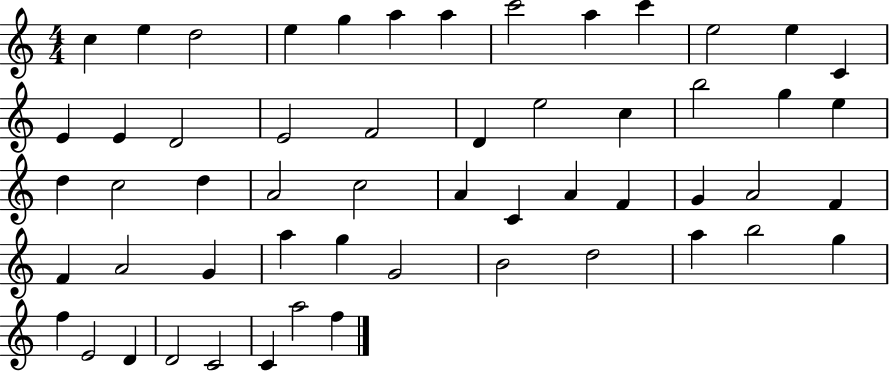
C5/q E5/q D5/h E5/q G5/q A5/q A5/q C6/h A5/q C6/q E5/h E5/q C4/q E4/q E4/q D4/h E4/h F4/h D4/q E5/h C5/q B5/h G5/q E5/q D5/q C5/h D5/q A4/h C5/h A4/q C4/q A4/q F4/q G4/q A4/h F4/q F4/q A4/h G4/q A5/q G5/q G4/h B4/h D5/h A5/q B5/h G5/q F5/q E4/h D4/q D4/h C4/h C4/q A5/h F5/q